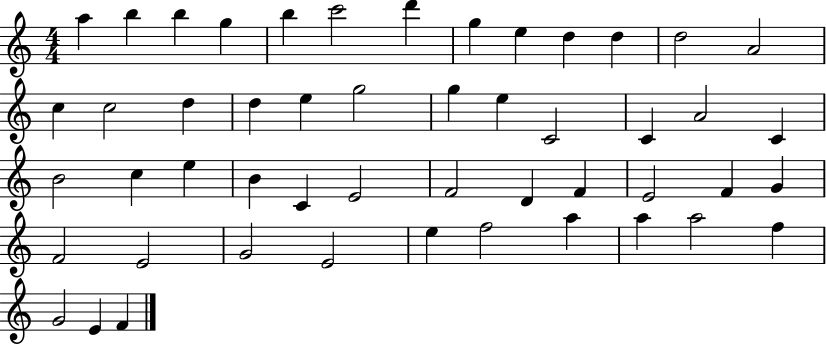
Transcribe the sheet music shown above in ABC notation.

X:1
T:
M:4/4
L:1/8
K:C
a2 b2 b2 g2 | b2 c'4 d'2 | g2 e2 d2 d2 | d4 A4 |
c2 c4 d2 | d2 e2 g4 | g2 e2 C4 | C2 A4 C2 |
B4 c2 e2 | B2 C2 E4 | F4 D2 F2 | E4 F2 G2 |
F4 E4 | G4 E4 | e2 f4 a2 | a2 a4 f2 |
G4 E2 F2 |]